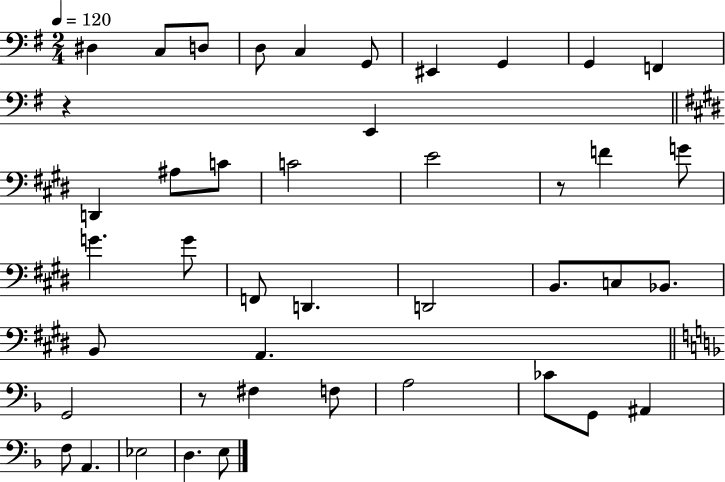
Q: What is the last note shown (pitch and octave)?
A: E3